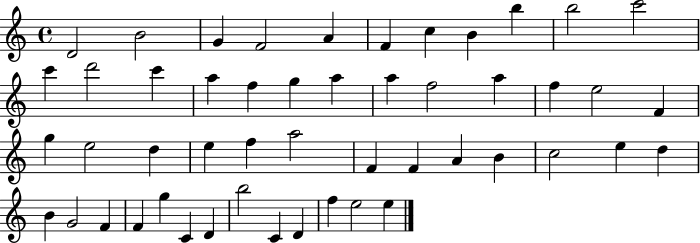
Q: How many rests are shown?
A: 0